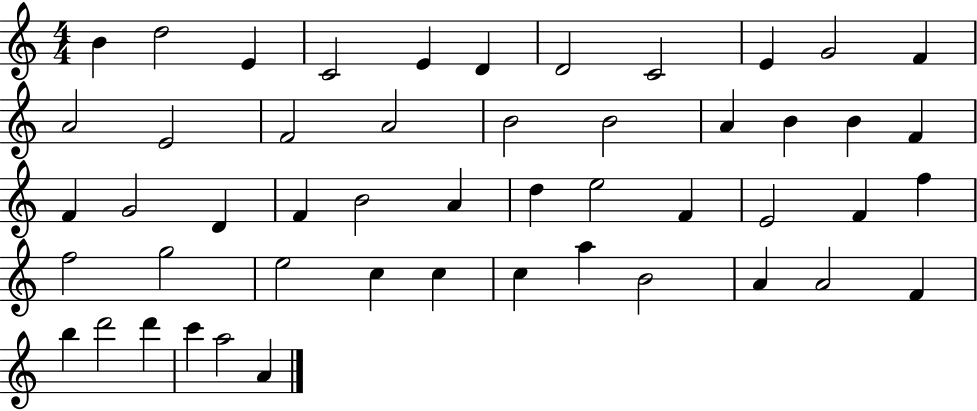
{
  \clef treble
  \numericTimeSignature
  \time 4/4
  \key c \major
  b'4 d''2 e'4 | c'2 e'4 d'4 | d'2 c'2 | e'4 g'2 f'4 | \break a'2 e'2 | f'2 a'2 | b'2 b'2 | a'4 b'4 b'4 f'4 | \break f'4 g'2 d'4 | f'4 b'2 a'4 | d''4 e''2 f'4 | e'2 f'4 f''4 | \break f''2 g''2 | e''2 c''4 c''4 | c''4 a''4 b'2 | a'4 a'2 f'4 | \break b''4 d'''2 d'''4 | c'''4 a''2 a'4 | \bar "|."
}